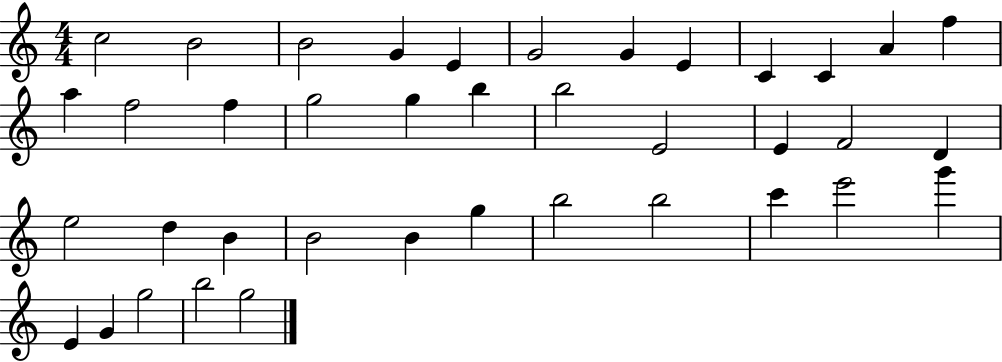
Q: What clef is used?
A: treble